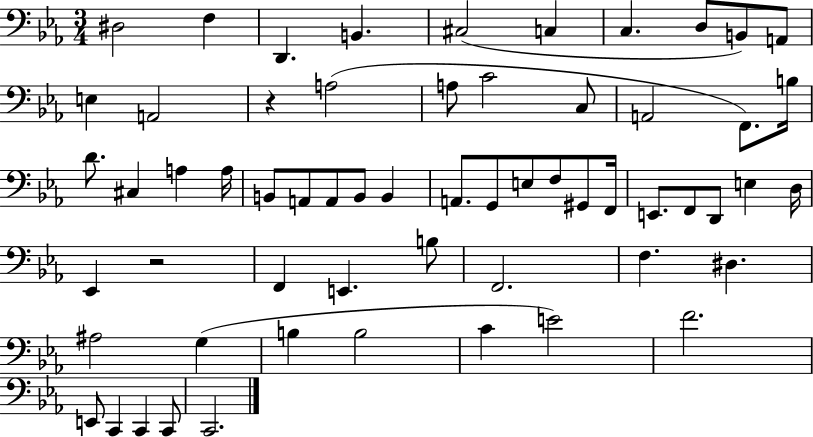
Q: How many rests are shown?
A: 2